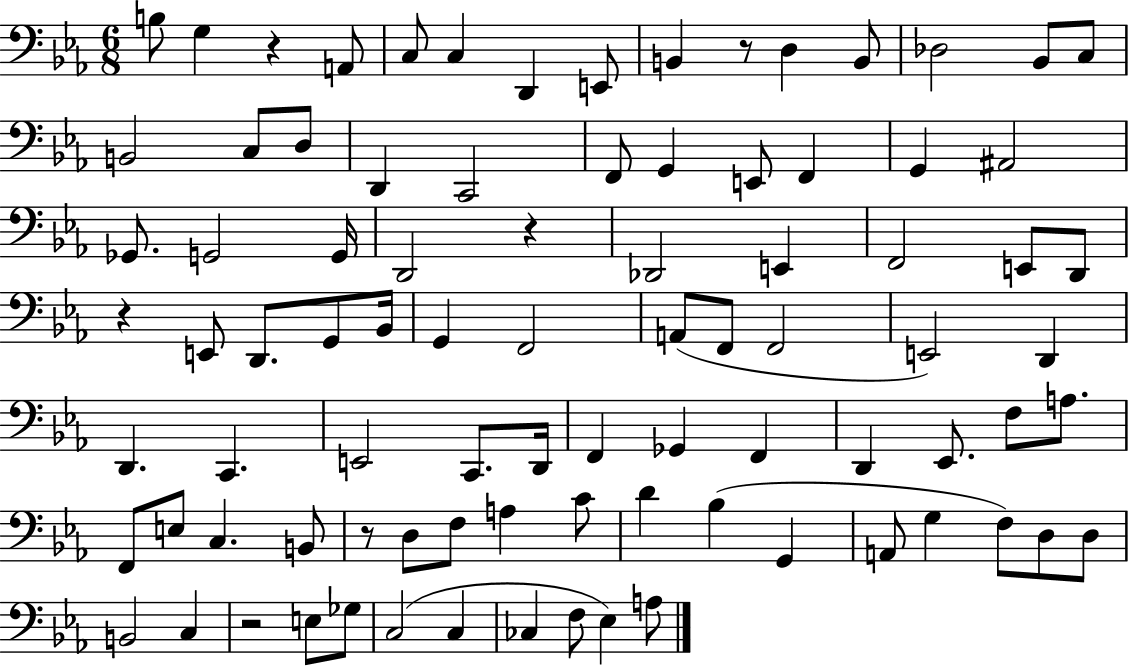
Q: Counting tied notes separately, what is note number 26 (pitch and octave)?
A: G2